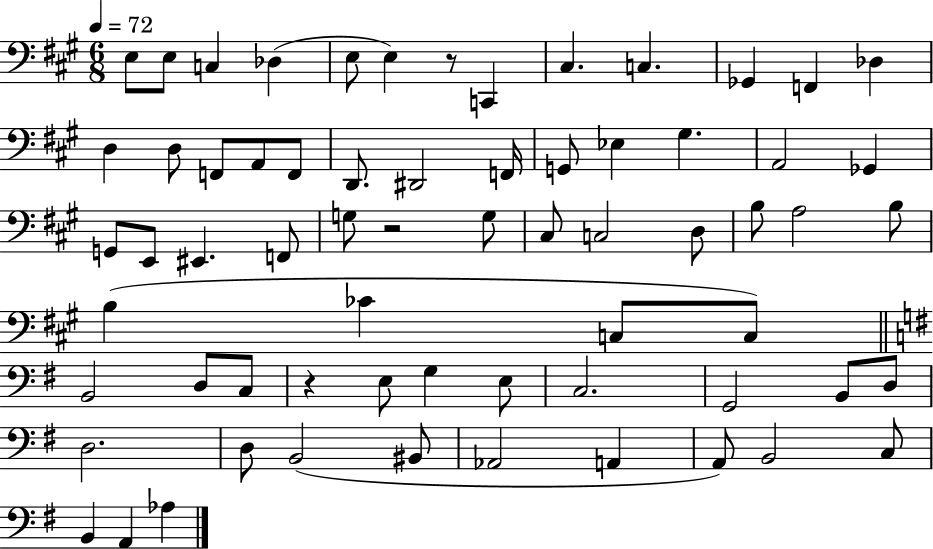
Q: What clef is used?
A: bass